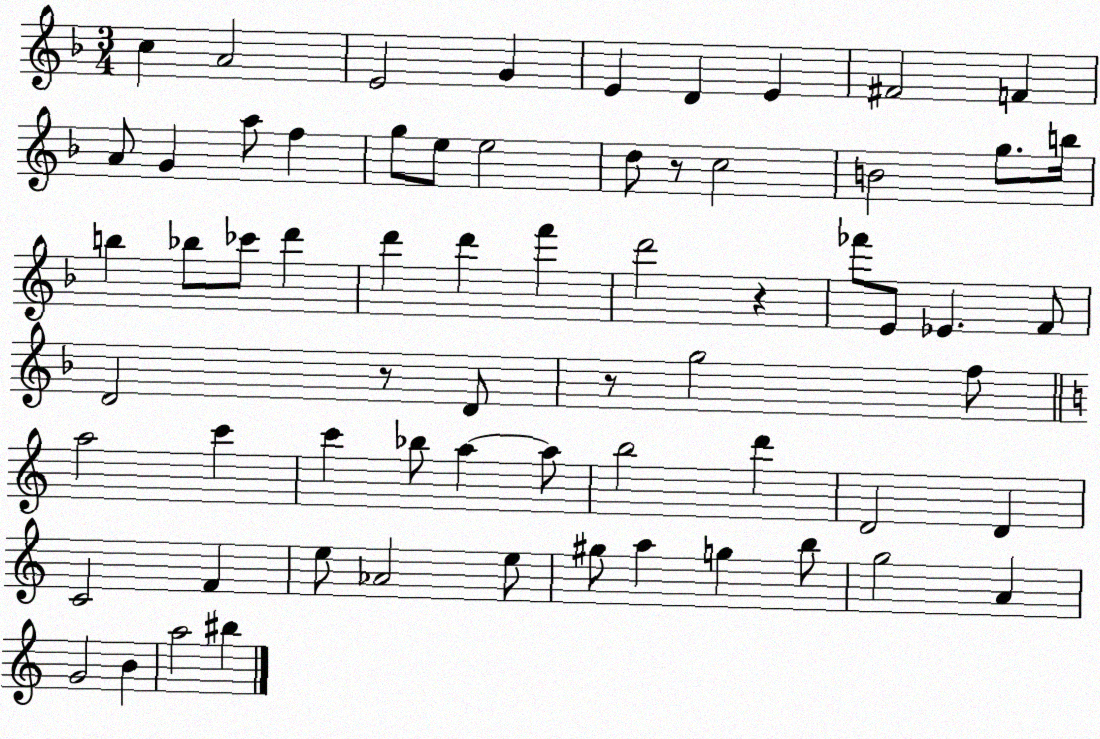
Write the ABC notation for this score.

X:1
T:
M:3/4
L:1/8
K:F
c2 A4 | E4 G2 | E2 D2 E2 | ^F4 =F2 |
A G2 a f2 | g e e4 | d z c4 | =B4 g3/2 =b/2 |
=b2 _b _c' d'2 | d'2 d'2 f'2 | d'4 z2 | _f' E _E3 =F |
D4 z D | z g4 f ||
K:C
a4 c'2 | c'2 _b a2- a | b4 d'2 | D4 D2 |
C4 F2 | e _A4 e | ^g a2 =g2 b | g4 A2 |
G4 B2 | a4 ^b2 |]